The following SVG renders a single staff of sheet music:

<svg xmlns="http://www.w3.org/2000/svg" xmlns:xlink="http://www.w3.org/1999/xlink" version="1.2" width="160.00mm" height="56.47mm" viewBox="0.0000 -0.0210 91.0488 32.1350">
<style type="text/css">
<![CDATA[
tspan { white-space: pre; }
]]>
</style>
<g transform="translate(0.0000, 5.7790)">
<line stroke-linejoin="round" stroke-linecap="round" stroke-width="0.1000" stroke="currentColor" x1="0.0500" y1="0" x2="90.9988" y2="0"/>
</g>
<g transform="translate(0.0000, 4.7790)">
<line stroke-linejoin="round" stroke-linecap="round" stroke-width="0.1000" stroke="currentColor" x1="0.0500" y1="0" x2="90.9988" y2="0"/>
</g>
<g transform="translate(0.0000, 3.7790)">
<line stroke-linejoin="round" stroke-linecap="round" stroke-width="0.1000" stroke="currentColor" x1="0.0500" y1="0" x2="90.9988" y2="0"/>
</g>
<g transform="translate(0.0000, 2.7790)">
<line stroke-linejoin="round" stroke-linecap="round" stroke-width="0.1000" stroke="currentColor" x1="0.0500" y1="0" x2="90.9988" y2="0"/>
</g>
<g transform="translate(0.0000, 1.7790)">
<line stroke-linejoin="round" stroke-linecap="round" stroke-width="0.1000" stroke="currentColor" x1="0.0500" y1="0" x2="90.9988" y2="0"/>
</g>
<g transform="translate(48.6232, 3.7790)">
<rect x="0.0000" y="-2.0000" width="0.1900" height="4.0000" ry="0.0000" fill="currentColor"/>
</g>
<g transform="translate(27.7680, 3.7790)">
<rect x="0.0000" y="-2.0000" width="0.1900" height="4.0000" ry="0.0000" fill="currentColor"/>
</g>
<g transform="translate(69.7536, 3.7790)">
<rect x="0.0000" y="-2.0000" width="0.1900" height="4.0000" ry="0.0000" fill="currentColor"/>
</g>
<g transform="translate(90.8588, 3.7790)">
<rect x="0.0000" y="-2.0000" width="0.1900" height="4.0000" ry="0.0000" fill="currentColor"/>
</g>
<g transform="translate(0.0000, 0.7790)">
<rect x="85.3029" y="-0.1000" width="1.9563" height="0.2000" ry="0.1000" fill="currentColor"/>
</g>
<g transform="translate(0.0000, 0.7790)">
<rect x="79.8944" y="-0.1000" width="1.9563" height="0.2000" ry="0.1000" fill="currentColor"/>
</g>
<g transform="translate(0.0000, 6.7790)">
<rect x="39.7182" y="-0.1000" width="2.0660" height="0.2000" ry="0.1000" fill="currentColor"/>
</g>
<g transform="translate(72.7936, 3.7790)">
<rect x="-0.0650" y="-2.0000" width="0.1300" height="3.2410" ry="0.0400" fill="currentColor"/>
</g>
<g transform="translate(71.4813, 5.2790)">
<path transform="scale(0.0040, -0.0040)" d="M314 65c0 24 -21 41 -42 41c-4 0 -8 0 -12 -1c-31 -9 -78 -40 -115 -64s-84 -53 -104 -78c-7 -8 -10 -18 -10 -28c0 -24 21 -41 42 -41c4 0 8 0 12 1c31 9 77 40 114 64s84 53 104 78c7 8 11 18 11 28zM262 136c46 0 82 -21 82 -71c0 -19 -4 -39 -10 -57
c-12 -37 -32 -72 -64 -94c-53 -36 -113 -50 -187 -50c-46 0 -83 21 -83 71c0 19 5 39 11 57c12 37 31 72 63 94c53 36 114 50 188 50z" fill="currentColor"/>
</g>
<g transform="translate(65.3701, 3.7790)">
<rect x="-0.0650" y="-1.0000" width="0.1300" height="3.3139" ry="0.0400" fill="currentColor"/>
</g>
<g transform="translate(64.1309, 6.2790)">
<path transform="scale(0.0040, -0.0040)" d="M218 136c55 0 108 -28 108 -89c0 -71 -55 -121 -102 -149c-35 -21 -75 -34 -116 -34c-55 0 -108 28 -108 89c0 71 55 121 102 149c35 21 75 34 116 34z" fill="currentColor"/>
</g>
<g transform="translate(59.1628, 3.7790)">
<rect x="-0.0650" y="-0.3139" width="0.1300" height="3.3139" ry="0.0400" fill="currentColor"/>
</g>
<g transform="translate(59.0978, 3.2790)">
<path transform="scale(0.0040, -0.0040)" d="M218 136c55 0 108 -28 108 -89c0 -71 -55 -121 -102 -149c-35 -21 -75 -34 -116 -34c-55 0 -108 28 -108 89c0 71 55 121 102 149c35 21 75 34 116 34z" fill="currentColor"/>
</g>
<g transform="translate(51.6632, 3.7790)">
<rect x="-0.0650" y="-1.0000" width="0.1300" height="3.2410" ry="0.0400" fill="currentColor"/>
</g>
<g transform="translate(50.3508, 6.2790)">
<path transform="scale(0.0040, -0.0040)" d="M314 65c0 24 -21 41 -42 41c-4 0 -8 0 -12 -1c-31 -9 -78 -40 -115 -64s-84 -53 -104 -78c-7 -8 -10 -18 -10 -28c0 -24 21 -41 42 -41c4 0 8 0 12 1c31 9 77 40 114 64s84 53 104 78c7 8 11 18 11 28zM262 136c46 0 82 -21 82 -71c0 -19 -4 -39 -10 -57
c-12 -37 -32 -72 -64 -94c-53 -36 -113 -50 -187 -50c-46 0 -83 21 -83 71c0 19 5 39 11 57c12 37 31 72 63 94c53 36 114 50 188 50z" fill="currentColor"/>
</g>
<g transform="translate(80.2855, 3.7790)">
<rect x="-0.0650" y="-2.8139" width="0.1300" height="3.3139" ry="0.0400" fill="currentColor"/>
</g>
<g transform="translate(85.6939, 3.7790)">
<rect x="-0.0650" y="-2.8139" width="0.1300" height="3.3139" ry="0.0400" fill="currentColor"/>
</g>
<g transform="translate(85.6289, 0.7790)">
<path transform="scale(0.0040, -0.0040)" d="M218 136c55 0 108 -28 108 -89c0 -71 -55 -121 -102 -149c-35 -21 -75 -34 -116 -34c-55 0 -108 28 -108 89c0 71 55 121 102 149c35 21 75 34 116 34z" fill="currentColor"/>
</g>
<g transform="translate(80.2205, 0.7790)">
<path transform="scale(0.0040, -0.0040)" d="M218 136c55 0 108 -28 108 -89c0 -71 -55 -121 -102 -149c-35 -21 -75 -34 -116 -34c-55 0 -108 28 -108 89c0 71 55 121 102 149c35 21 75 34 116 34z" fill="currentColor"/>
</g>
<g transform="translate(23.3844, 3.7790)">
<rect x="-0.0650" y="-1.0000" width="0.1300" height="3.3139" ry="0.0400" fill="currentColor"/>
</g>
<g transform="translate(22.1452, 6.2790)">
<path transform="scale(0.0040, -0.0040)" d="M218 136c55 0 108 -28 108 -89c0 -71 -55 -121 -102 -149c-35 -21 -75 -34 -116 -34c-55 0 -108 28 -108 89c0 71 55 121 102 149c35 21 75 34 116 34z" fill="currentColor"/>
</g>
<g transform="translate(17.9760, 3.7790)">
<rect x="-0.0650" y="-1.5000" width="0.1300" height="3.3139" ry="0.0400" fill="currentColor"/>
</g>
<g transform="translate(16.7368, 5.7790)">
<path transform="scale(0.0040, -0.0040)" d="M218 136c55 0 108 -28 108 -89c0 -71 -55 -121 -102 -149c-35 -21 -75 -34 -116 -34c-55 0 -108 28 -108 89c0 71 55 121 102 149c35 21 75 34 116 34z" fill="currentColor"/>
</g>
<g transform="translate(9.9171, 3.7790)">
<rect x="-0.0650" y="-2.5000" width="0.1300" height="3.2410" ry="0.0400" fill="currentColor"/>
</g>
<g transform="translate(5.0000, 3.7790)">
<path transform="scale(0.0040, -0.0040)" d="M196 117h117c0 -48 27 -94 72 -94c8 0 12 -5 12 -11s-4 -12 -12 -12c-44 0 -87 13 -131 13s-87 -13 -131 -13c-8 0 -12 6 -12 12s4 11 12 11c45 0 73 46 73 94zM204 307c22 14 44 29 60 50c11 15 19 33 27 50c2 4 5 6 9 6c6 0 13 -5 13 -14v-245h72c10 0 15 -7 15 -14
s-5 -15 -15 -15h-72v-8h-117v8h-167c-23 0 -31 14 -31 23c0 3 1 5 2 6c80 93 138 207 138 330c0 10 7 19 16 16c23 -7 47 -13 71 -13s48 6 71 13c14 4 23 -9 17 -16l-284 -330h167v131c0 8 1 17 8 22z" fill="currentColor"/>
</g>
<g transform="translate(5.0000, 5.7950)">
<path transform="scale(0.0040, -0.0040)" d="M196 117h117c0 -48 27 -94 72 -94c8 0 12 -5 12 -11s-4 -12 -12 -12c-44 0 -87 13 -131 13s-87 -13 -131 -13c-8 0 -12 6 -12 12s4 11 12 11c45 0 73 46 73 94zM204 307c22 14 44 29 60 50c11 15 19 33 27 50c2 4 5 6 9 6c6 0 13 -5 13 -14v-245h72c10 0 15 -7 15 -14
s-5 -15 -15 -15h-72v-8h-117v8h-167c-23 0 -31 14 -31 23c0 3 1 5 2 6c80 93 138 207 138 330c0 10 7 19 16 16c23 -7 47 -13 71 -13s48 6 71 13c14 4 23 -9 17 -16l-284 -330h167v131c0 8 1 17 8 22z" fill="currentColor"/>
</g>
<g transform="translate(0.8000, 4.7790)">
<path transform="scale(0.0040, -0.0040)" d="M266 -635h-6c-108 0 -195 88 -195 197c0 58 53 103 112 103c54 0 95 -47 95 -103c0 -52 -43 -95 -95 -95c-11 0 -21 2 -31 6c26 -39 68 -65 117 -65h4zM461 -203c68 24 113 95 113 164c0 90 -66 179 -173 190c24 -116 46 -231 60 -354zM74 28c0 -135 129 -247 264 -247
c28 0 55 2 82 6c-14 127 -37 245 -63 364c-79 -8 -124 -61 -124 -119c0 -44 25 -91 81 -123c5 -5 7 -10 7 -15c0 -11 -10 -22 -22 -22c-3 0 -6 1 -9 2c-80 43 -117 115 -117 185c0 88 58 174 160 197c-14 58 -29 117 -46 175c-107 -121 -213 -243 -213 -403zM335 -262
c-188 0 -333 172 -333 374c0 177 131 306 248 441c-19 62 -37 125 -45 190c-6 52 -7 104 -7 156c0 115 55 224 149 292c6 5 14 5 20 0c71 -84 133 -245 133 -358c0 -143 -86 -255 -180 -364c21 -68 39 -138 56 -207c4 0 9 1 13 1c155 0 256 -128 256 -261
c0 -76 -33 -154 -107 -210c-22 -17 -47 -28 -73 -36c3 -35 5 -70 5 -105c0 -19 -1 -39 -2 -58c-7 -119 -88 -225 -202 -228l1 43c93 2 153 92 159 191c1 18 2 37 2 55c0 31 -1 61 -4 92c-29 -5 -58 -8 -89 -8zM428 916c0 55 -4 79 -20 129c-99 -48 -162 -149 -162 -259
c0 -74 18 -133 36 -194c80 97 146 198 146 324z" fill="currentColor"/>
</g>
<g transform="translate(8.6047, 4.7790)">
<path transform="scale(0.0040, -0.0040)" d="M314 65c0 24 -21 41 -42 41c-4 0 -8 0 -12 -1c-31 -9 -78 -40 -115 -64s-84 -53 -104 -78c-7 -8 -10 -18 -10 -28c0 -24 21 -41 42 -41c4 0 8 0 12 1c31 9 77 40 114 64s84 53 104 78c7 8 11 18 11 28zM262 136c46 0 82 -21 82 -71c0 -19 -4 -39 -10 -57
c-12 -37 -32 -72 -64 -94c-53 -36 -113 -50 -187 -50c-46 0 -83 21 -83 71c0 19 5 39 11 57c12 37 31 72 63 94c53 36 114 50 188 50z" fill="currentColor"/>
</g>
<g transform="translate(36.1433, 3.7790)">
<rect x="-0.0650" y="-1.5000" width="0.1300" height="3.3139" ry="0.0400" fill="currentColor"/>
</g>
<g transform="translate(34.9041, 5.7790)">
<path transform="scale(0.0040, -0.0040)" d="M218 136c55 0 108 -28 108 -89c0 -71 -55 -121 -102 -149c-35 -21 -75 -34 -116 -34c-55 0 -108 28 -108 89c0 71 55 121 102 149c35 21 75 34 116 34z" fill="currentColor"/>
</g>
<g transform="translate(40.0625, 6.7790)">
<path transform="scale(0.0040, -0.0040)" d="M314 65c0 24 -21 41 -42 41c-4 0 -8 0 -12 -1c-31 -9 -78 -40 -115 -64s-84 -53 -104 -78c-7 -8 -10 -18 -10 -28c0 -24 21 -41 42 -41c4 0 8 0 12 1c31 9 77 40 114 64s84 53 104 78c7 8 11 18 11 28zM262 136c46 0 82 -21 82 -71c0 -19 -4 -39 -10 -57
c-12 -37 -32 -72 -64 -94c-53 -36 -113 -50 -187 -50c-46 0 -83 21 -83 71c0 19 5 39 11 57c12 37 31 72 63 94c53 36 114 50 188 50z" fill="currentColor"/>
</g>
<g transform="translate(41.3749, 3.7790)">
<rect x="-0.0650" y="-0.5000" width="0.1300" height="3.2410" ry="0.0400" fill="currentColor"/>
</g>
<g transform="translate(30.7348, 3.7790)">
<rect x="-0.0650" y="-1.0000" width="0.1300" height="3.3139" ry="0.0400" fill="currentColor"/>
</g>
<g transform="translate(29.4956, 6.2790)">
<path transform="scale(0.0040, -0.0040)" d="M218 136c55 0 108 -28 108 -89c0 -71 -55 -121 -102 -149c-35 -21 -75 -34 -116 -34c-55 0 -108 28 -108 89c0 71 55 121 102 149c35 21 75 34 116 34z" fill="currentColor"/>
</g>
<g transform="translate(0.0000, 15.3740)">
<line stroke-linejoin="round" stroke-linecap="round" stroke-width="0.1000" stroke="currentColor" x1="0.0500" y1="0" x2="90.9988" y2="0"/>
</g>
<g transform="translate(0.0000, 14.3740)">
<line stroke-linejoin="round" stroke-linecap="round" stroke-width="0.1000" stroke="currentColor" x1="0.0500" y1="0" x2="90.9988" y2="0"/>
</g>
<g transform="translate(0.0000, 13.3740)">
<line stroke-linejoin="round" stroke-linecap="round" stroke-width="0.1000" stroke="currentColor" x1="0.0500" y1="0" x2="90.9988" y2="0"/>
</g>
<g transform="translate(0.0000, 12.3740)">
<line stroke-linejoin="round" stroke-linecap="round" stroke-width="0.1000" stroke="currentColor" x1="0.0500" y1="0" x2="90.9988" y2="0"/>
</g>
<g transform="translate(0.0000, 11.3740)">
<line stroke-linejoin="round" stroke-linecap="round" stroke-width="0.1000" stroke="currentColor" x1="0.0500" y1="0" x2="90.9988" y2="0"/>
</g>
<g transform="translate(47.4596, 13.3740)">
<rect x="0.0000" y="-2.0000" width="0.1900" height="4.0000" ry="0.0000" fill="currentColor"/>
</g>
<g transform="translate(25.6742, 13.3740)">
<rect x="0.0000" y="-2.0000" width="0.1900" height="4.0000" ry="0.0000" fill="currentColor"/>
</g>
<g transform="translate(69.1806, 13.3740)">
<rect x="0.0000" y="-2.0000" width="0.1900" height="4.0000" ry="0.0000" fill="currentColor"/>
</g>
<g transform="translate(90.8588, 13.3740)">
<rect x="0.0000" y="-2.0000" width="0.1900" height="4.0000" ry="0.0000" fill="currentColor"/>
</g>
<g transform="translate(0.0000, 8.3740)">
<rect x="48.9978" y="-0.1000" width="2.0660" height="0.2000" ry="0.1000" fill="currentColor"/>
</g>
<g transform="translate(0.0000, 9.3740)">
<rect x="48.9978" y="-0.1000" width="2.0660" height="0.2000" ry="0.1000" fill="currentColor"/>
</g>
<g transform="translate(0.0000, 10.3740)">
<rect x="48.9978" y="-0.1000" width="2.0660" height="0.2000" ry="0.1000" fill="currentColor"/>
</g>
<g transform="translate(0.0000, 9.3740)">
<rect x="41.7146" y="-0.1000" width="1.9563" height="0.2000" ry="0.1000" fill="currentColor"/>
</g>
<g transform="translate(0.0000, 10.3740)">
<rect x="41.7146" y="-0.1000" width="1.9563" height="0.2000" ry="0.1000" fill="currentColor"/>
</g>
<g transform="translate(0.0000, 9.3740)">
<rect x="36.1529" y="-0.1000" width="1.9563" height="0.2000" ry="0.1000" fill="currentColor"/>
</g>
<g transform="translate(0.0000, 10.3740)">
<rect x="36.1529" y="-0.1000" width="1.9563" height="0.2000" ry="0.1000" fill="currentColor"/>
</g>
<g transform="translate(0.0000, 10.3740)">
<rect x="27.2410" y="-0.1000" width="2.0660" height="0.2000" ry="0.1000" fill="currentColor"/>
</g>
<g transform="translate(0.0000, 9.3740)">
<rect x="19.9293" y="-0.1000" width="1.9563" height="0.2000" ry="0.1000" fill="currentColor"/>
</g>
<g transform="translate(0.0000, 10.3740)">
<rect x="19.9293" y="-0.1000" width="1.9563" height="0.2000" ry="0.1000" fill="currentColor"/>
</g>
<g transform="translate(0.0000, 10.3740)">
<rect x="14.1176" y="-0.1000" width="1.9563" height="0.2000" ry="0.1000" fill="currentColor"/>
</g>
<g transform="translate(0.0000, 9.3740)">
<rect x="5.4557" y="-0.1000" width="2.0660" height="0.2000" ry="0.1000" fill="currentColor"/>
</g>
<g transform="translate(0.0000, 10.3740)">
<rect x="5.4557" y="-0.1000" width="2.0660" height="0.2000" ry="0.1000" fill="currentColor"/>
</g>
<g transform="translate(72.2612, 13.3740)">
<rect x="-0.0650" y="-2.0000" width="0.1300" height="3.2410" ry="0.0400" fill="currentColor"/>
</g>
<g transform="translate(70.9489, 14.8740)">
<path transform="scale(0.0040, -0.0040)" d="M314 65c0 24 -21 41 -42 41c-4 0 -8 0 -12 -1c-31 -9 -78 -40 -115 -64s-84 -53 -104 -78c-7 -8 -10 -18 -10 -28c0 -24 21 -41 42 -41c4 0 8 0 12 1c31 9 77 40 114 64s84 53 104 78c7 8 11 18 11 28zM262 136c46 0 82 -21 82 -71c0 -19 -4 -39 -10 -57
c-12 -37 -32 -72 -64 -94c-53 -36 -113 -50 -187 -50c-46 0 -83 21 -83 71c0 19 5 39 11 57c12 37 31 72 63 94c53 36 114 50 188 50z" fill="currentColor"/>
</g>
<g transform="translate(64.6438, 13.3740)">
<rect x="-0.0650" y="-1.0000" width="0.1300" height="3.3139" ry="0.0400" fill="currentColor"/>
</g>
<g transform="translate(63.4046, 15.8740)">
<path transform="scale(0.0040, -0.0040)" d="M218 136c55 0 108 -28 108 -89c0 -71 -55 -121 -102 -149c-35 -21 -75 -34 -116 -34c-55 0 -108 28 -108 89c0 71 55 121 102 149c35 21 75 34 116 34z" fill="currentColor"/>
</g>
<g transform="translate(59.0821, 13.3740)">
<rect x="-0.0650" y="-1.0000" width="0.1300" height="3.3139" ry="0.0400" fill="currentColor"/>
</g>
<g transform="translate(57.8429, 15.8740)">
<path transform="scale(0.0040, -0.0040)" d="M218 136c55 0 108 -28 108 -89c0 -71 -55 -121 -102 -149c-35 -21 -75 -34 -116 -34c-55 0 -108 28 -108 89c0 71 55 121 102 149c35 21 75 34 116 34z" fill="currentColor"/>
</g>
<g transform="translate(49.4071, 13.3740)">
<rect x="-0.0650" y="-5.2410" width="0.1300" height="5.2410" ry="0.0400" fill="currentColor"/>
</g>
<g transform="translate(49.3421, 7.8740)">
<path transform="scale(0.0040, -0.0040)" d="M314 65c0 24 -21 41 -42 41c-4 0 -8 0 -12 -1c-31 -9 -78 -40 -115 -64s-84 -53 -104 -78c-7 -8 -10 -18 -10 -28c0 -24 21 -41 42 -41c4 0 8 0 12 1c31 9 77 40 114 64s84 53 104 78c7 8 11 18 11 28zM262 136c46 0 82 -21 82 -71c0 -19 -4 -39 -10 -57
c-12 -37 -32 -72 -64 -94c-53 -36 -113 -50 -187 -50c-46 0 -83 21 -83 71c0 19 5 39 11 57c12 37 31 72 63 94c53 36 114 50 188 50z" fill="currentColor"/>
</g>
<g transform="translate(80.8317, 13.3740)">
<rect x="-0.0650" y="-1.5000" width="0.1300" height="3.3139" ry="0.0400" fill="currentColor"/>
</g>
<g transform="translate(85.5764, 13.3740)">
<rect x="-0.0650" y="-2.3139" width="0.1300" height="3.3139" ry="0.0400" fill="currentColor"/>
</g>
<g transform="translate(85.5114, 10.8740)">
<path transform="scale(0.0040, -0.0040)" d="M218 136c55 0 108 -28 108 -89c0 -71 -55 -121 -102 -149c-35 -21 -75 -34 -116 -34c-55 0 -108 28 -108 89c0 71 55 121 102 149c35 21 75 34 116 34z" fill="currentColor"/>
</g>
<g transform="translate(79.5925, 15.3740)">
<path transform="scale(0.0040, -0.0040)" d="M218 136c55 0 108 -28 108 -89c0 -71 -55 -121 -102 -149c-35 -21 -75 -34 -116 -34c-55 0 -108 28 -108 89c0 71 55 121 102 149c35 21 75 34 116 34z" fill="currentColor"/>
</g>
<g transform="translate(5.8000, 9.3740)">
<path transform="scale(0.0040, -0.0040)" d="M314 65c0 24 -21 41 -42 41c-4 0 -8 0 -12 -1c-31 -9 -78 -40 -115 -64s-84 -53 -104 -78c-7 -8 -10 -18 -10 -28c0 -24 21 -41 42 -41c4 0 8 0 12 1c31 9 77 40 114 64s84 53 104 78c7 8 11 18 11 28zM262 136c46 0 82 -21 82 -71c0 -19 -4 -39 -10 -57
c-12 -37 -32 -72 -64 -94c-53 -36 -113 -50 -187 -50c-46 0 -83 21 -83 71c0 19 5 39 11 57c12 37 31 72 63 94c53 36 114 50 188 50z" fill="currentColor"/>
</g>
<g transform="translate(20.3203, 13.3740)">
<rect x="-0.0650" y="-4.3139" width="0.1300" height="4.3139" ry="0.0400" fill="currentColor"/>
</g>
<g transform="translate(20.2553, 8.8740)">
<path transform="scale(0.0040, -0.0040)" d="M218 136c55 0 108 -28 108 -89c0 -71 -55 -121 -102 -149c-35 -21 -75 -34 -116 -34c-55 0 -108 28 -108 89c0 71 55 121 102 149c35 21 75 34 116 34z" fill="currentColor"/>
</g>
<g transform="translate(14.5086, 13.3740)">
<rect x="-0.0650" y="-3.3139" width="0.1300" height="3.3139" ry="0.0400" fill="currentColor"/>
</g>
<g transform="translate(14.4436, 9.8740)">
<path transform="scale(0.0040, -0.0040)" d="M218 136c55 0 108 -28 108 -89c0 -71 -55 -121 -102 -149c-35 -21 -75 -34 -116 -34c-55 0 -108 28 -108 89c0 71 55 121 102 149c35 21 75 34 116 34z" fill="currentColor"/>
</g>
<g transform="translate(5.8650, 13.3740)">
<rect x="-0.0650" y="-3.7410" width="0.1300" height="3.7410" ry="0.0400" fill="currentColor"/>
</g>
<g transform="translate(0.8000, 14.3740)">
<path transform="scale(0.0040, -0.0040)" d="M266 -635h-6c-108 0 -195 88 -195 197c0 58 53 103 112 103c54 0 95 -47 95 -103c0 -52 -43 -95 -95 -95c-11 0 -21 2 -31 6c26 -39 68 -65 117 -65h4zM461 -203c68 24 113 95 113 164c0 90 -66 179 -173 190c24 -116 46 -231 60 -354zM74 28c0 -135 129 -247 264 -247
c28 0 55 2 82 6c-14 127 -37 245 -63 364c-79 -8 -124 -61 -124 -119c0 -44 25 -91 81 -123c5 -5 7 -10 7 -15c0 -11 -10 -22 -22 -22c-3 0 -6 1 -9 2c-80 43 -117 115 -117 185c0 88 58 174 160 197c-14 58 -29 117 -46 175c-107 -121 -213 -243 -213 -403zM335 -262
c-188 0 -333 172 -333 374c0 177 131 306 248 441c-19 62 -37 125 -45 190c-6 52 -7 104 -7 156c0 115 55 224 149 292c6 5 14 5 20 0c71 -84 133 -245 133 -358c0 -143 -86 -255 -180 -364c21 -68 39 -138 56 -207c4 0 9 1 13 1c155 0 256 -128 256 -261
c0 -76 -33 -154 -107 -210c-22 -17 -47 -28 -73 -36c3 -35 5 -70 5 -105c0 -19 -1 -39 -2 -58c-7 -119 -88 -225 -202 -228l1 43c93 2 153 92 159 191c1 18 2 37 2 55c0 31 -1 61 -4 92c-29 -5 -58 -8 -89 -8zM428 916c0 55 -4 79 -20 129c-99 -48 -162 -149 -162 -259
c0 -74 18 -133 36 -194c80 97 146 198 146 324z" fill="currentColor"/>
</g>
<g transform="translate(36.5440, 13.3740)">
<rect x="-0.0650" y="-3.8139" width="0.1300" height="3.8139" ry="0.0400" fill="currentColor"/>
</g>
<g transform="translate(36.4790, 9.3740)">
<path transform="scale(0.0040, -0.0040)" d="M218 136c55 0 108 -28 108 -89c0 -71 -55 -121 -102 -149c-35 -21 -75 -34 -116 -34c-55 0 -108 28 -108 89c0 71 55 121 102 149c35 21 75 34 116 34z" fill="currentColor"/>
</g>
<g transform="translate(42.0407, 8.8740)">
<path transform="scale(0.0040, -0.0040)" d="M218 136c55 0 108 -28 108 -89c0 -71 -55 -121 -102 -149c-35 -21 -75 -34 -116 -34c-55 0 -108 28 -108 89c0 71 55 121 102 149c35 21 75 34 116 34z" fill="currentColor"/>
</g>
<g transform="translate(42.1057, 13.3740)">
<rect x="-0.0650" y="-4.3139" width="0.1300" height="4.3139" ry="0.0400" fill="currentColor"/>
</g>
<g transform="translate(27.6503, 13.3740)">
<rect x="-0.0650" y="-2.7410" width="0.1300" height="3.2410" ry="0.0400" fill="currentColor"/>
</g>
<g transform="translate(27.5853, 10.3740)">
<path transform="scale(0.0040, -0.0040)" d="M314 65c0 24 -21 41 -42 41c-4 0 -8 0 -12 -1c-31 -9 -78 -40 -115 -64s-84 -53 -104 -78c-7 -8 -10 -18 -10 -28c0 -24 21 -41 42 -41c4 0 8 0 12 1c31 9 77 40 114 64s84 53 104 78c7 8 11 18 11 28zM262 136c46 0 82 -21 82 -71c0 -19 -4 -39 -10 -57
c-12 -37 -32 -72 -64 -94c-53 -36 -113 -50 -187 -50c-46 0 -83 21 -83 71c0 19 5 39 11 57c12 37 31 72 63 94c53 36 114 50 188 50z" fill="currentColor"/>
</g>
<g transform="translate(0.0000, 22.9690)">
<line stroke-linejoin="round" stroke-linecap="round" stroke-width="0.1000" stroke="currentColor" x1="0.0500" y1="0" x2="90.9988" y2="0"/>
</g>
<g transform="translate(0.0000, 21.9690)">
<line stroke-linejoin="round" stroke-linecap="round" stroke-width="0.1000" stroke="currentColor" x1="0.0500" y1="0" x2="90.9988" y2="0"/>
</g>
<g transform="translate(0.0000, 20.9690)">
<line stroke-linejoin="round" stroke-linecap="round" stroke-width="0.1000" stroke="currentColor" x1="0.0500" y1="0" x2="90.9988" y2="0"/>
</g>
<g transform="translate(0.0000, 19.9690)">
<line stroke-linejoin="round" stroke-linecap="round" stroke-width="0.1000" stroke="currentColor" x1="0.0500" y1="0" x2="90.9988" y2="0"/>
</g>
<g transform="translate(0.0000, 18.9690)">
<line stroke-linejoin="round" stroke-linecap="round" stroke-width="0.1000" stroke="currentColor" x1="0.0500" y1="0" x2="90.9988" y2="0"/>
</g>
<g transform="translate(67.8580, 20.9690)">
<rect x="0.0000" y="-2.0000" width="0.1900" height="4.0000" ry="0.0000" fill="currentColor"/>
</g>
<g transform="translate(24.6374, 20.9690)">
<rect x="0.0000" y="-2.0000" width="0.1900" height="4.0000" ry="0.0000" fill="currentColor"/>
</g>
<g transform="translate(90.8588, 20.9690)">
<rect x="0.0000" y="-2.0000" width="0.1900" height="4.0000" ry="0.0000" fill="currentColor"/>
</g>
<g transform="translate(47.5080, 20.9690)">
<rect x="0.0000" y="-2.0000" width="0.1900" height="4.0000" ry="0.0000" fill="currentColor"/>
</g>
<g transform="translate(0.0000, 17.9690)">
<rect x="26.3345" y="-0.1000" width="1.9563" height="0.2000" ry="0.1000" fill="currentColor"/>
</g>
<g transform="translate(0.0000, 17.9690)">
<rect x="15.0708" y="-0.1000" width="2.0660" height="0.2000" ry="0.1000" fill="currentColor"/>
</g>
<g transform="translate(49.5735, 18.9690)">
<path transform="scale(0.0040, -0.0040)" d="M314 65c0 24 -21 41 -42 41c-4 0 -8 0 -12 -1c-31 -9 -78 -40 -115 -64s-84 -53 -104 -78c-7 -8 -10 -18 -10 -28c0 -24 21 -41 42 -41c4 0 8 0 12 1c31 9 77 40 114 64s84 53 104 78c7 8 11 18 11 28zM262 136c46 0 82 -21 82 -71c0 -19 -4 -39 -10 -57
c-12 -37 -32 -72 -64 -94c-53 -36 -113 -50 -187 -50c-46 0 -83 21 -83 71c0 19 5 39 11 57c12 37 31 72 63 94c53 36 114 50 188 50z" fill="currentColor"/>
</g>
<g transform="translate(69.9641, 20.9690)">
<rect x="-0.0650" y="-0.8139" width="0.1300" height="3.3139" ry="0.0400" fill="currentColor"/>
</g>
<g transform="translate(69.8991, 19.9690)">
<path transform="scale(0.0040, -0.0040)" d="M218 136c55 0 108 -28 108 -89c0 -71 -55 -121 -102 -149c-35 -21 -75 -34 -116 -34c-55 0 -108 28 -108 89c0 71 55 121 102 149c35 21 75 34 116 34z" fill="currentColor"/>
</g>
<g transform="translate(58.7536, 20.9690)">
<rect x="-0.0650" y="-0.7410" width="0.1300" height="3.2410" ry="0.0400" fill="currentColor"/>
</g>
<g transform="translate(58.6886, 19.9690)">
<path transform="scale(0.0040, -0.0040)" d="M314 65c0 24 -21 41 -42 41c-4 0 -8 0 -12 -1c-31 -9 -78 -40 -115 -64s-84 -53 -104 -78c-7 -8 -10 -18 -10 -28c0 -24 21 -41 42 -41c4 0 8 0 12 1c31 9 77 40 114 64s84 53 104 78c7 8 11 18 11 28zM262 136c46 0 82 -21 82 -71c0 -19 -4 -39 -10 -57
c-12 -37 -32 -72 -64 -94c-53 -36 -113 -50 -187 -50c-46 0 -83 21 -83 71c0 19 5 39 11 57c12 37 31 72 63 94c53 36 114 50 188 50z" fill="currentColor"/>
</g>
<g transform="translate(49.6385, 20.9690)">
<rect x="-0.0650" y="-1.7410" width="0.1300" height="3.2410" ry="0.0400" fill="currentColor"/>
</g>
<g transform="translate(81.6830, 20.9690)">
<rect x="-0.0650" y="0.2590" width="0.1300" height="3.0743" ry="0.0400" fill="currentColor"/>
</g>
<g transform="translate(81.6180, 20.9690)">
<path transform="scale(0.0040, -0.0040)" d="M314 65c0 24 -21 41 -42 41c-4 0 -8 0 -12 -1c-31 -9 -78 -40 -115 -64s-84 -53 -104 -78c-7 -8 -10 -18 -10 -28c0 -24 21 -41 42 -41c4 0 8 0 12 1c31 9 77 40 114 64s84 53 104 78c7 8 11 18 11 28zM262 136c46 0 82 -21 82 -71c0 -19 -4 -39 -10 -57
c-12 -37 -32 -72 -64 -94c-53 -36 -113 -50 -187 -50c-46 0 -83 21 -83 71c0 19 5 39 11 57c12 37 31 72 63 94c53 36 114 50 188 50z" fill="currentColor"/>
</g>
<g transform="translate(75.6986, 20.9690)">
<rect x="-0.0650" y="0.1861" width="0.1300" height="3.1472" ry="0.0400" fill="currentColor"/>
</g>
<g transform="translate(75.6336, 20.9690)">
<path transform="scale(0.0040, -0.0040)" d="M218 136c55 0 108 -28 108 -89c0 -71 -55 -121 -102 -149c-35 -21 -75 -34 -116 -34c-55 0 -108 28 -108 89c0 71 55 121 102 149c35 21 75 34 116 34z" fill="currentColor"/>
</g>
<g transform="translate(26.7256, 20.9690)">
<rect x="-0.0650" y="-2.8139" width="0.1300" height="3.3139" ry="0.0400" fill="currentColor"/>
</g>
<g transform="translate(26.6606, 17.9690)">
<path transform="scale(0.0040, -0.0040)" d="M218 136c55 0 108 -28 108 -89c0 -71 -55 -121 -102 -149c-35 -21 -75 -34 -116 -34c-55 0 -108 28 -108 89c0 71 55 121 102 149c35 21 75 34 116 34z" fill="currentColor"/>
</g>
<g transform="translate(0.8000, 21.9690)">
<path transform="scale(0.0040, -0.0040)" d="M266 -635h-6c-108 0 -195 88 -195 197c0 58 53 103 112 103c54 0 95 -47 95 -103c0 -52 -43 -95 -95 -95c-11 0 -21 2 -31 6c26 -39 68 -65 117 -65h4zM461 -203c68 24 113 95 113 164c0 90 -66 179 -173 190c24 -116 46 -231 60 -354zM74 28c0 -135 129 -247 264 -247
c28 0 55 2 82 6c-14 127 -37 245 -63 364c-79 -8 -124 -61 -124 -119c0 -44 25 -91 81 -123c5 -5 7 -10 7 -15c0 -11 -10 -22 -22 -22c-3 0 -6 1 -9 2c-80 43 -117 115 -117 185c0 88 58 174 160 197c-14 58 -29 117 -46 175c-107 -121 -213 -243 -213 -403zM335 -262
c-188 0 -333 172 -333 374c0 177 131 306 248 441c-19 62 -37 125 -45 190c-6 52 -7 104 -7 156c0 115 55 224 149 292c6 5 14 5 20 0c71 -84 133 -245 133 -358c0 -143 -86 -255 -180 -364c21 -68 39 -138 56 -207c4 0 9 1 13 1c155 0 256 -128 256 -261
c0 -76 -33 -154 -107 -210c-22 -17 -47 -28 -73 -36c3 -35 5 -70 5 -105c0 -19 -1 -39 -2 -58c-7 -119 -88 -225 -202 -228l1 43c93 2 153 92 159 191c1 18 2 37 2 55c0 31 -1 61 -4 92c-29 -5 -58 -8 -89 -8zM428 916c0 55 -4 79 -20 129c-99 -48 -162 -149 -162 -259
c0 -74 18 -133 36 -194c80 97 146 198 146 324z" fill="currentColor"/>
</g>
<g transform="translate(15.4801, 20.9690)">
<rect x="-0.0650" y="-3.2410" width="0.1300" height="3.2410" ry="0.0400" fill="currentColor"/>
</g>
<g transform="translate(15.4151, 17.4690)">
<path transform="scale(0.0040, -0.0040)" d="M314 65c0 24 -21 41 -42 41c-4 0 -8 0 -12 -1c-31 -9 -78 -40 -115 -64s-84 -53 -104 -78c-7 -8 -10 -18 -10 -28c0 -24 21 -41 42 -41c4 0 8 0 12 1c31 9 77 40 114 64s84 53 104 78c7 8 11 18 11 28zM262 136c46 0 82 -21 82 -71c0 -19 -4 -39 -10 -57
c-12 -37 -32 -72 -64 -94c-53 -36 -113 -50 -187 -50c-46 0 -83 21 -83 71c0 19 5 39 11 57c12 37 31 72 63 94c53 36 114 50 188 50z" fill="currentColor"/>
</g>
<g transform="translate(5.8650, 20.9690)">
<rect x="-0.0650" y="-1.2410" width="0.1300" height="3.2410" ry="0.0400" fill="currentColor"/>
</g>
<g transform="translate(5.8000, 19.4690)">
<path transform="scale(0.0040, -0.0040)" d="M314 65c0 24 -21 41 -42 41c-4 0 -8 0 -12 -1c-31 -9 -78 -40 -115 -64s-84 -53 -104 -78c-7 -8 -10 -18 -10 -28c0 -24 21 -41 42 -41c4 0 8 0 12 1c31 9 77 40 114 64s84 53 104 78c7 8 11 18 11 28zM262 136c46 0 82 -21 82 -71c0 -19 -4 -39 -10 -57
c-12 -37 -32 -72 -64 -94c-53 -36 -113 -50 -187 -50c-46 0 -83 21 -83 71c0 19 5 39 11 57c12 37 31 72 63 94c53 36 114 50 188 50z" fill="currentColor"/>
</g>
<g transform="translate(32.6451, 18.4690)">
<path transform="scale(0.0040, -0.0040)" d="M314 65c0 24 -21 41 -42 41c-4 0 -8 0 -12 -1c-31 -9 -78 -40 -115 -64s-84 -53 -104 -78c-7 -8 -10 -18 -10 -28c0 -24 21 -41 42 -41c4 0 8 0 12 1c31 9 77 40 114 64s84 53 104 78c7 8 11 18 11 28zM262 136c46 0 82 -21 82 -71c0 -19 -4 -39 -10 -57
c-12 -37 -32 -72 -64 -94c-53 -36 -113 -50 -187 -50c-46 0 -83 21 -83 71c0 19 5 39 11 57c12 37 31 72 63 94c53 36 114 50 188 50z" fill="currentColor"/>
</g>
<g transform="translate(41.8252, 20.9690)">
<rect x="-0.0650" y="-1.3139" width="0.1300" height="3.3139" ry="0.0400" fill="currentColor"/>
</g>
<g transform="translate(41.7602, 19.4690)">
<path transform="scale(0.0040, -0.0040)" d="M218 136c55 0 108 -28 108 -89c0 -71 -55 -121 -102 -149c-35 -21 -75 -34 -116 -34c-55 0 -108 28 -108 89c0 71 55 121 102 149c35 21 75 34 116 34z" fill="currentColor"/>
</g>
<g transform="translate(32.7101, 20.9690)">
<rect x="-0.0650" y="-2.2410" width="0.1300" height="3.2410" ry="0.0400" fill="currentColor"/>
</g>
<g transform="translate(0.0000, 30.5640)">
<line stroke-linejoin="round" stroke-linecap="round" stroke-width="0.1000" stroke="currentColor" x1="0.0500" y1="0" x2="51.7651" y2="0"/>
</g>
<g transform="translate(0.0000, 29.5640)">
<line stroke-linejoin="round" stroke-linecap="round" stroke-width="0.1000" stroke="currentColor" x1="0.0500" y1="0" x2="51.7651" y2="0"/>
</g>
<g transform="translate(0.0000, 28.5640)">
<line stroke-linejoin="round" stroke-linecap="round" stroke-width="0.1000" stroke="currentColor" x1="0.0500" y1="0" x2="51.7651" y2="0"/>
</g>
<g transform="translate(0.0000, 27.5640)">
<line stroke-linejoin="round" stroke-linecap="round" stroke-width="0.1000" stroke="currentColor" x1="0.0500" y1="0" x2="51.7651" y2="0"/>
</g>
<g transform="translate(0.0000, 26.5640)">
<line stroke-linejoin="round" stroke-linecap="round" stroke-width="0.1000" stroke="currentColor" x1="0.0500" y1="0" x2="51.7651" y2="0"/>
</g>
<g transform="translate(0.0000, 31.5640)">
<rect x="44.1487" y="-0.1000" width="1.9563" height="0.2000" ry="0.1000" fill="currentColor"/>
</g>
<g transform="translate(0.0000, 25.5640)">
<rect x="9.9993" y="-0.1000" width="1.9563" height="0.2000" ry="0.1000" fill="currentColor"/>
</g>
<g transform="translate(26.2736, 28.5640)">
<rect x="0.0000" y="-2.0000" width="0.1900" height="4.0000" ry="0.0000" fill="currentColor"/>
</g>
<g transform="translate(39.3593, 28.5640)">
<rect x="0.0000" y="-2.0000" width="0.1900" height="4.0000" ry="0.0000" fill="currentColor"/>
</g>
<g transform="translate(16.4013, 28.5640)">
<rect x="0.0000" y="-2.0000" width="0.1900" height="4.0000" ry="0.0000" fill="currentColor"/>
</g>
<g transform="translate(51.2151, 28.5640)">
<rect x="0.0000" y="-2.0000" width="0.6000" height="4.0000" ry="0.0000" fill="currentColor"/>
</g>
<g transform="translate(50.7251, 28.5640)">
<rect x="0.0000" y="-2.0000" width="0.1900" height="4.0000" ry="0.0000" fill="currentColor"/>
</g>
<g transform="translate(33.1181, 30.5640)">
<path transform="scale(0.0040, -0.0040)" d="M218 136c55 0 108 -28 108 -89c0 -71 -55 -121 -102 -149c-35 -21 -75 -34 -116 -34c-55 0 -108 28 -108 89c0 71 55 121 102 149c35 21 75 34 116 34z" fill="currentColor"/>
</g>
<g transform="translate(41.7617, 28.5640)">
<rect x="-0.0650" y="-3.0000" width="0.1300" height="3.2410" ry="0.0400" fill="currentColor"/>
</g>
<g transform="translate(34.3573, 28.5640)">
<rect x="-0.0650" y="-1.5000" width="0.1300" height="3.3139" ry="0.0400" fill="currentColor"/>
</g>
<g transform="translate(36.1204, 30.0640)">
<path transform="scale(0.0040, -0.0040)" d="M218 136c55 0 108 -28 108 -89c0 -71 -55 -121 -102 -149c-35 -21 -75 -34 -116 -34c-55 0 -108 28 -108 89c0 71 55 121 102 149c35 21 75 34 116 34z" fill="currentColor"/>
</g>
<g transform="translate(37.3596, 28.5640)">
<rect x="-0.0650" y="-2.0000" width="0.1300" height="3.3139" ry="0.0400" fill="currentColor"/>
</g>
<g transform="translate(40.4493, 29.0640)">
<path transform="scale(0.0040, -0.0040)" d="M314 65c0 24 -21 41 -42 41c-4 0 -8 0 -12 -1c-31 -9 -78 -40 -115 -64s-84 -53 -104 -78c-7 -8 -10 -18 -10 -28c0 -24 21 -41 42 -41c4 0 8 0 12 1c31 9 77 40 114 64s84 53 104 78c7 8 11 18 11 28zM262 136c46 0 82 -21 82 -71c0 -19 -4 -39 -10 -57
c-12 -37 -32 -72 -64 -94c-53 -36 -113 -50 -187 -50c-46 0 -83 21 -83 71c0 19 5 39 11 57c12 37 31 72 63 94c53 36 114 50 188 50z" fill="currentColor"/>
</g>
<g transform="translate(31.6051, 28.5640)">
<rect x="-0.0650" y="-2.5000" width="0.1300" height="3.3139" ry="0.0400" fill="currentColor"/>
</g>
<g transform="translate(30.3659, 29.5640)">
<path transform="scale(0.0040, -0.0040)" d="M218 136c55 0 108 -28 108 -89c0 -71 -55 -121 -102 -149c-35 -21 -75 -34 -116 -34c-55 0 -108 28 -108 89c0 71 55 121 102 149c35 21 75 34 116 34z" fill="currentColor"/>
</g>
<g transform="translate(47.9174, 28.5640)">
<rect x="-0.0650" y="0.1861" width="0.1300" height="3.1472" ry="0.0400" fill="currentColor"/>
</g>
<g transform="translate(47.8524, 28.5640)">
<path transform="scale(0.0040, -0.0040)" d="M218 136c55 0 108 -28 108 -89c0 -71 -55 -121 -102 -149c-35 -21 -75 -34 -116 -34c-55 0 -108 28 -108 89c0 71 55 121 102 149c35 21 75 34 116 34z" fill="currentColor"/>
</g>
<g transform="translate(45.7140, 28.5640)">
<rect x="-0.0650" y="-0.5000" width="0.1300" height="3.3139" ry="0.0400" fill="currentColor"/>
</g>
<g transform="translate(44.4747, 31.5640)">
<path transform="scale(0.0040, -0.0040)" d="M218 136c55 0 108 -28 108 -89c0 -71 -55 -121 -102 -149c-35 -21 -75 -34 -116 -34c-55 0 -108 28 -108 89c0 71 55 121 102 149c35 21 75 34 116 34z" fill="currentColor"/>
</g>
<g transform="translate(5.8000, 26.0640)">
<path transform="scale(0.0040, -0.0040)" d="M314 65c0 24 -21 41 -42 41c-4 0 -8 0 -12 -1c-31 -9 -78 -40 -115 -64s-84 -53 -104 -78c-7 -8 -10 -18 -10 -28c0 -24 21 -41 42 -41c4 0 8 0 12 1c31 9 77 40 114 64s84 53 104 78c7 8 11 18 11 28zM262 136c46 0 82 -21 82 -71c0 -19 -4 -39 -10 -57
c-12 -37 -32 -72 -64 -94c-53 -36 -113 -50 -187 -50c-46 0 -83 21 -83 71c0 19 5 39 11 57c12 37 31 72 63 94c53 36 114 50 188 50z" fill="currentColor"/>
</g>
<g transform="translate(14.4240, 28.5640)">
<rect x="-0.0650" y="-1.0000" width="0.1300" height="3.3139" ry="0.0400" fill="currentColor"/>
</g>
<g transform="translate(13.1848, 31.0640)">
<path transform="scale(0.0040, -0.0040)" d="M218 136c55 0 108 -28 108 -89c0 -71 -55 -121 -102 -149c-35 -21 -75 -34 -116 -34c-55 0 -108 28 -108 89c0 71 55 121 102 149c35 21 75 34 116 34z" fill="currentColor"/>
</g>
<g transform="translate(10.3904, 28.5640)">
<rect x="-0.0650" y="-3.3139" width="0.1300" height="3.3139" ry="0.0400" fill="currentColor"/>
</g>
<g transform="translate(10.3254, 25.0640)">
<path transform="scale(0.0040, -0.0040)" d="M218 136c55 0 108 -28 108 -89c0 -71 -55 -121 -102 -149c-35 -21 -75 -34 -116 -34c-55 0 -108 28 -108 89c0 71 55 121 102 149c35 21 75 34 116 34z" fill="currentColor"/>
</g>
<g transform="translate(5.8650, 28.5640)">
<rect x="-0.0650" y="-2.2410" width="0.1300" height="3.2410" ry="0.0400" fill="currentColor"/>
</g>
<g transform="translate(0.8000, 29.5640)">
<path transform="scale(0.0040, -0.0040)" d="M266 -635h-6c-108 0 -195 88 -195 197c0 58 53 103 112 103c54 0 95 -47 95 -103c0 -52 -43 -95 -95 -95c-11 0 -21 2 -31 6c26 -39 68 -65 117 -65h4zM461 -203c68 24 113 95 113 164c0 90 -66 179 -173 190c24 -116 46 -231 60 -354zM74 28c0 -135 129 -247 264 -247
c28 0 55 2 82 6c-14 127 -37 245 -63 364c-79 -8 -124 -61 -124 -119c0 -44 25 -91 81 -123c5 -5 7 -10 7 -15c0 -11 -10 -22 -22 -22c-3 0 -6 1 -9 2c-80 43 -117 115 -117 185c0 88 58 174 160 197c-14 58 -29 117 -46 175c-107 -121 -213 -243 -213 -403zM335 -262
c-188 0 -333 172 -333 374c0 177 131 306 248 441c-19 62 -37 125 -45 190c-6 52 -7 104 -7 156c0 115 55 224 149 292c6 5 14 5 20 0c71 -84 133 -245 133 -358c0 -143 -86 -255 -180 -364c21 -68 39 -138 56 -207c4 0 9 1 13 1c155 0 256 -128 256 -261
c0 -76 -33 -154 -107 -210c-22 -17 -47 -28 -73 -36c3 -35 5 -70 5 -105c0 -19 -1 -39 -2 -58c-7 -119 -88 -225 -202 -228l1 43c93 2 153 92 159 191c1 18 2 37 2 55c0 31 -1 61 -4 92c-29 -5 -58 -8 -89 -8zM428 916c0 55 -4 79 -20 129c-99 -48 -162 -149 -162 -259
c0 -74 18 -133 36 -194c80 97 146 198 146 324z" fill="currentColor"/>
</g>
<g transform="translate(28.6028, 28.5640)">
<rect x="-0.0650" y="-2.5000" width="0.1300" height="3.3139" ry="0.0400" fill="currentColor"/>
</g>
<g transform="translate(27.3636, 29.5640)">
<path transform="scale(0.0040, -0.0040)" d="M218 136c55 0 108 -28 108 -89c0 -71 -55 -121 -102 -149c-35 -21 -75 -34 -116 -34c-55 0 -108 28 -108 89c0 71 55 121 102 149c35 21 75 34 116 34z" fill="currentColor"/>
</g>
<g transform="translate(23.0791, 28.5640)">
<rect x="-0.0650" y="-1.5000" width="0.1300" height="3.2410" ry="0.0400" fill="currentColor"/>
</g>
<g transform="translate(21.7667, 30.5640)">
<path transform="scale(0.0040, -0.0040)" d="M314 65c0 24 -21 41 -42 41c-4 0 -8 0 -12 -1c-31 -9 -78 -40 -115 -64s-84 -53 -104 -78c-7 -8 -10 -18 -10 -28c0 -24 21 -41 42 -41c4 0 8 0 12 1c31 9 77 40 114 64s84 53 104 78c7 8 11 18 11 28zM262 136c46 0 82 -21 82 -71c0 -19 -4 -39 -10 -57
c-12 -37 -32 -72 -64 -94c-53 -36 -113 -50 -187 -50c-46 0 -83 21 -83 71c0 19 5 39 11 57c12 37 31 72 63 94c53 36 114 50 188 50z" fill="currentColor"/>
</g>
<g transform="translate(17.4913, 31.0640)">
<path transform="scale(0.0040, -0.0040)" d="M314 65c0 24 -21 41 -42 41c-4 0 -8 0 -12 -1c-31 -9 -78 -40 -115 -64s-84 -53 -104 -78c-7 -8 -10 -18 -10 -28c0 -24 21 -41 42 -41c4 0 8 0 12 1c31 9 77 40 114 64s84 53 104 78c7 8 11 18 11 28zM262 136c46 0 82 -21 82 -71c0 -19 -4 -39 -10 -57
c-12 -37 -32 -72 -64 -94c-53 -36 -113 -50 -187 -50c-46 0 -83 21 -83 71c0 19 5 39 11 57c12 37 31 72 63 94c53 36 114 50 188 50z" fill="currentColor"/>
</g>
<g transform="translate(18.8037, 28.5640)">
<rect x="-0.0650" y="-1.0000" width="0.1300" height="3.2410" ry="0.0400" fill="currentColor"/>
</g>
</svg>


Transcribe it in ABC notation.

X:1
T:
M:4/4
L:1/8
K:C
G4 E2 D2 | D2 E2 C4 | D4 c2 D2 | F4 a2 a2 |
c'4 b2 d'2 | a4 c'2 d'2 | f'4 D2 D2 | F4 E2 g2 |
e4 b4 | a2 g4 e2 | f4 d4 | d2 B2 B4 |
g4 b2 D2 | D4 E4 | G2 G2 E2 F2 | A4 C2 B2 |]